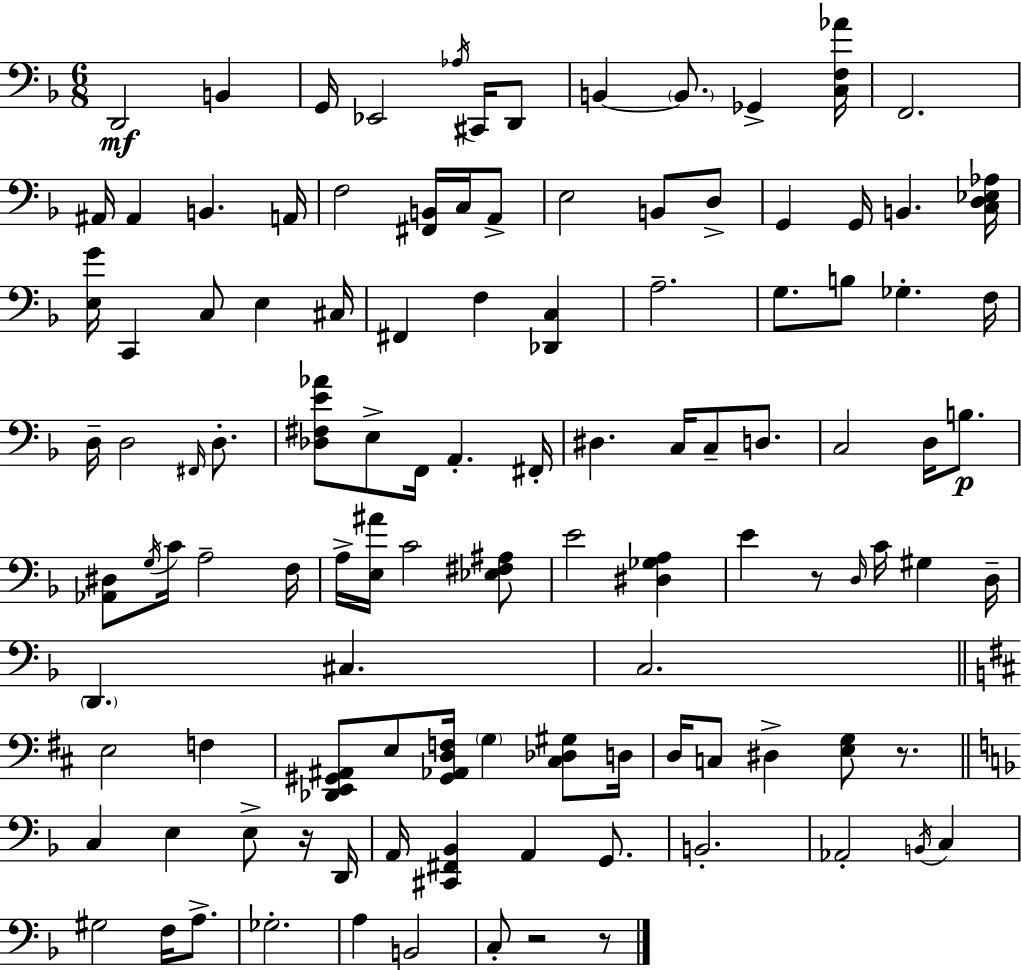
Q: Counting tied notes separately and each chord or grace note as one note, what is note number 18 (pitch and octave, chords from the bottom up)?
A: [F#2,B2]